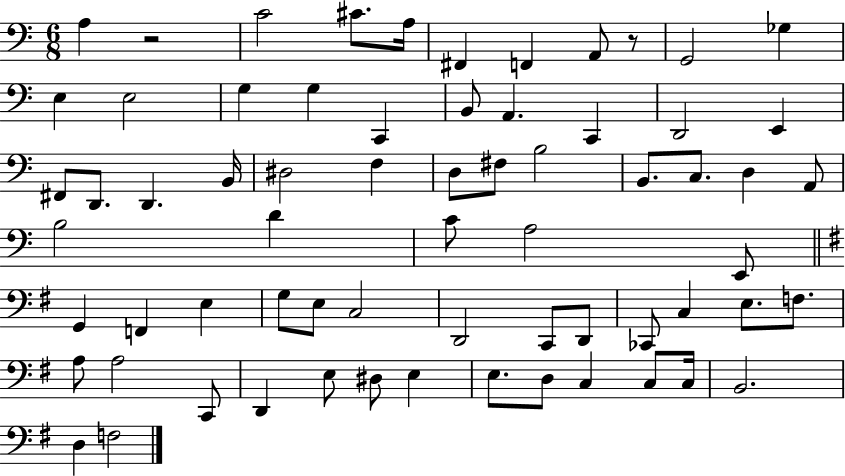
A3/q R/h C4/h C#4/e. A3/s F#2/q F2/q A2/e R/e G2/h Gb3/q E3/q E3/h G3/q G3/q C2/q B2/e A2/q. C2/q D2/h E2/q F#2/e D2/e. D2/q. B2/s D#3/h F3/q D3/e F#3/e B3/h B2/e. C3/e. D3/q A2/e B3/h D4/q C4/e A3/h E2/e G2/q F2/q E3/q G3/e E3/e C3/h D2/h C2/e D2/e Cb2/e C3/q E3/e. F3/e. A3/e A3/h C2/e D2/q E3/e D#3/e E3/q E3/e. D3/e C3/q C3/e C3/s B2/h. D3/q F3/h